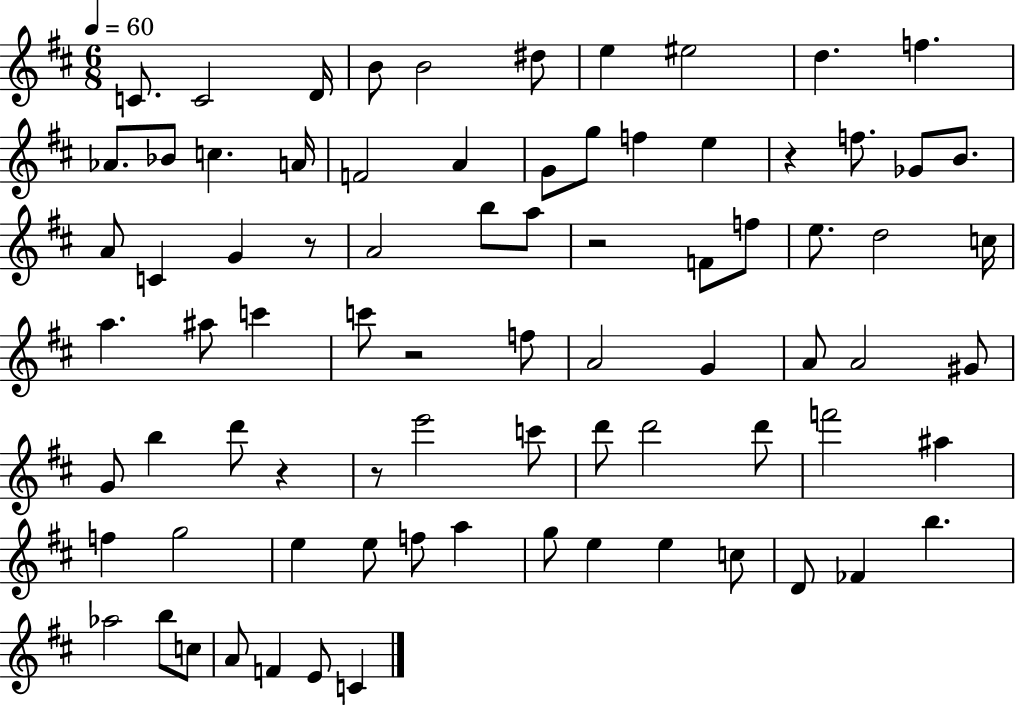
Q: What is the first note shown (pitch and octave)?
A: C4